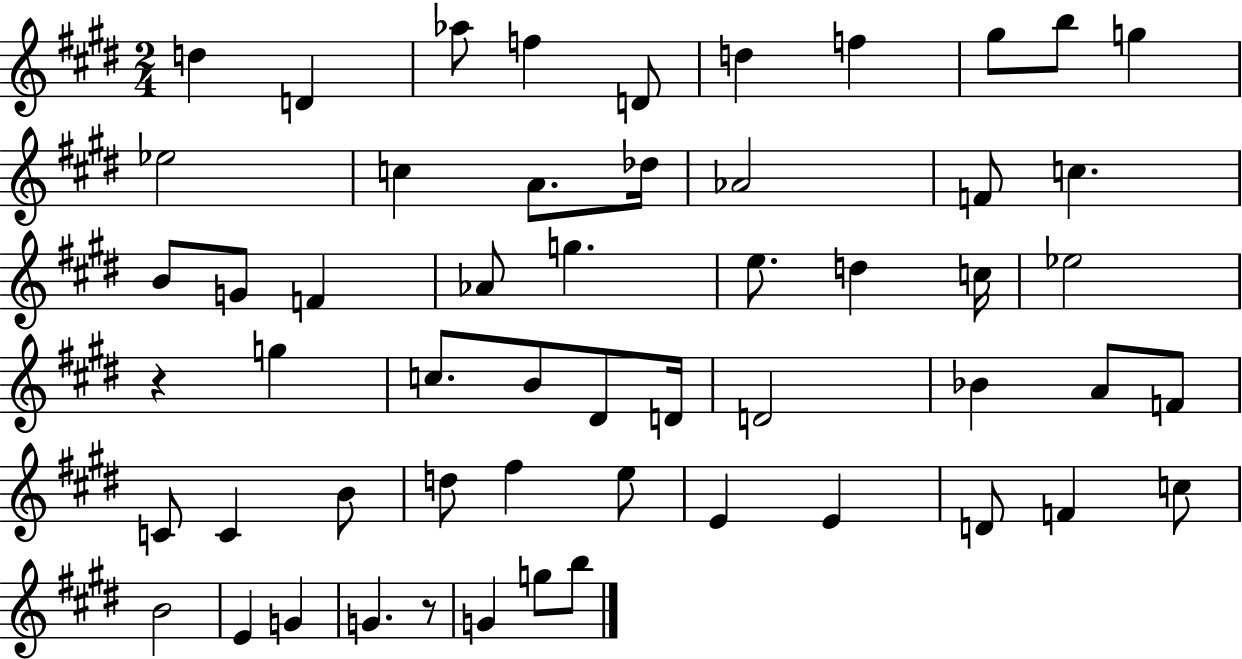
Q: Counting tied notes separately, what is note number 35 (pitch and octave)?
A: F4